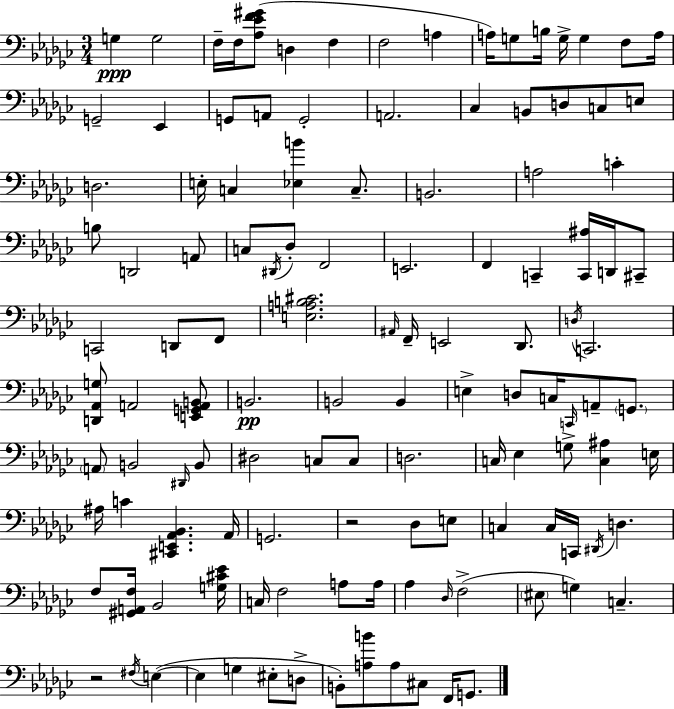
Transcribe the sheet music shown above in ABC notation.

X:1
T:
M:3/4
L:1/8
K:Ebm clef=bass
!ppp!=G,2 =G,4 | !tenuto!F,/2 F,/2 ([A,EF^G] =D,2 F,2 | F,4 =A,2 | =A,/2) =G, =B,/2 !accent!=G,/2 =G,2 F, =A,/2 |
!tenuto!=G,,4 E,,2 | =G,, =A,, .=G,,4 | =A,,6 | C,2 =B,, =D, =C, =E, |
=D,6 | .=E,/2 =C,2 [_E,=B]2 !tenuto!=C,3/2 | =B,,6 | =A,4 .=C2 |
=B, =D,,4 =A,, | =C, {/^D,,/2} ._D, F,,4 | =E,,6 | F,,2 !tenuto!=C,,2 [=C,,^A,]/2 =D,,/2 !tenuto!^C,, |
=C,,4 =D,, F,, | [=E,=A,=B,^C]6 | {^A,,/2} !tenuto!F,,/2 =E,,4 D,,3/2 | {/=D,/2} =C,,6 |
[=D,,A,,=G,] =A,,4 [=E,,=G,,=A,,=B,,] | !pp!=B,,6 | =B,,4 =B,,2 | !accent!=E,2 =D, =C,/2 {=C,,/2} !tenuto!=A,, =G,,3/2 |
=A,, =B,,4 {^D,,/2} =B,, | ^D,4 =C, =C, | =D,6 | =C,/2 E,2 !accent!=G, [=C,^A,]2 =E,/2 |
^A,/2 =C2 [^C,,=E,,_A,,B,,]3 _A,,/2 | =G,,6 | z4 D, =E, | =C,2 =C,/2 =C,,/2 {/^D,,/2} =D,3 |
F, [^G,,=A,,F,]/2 B,,4 [=G,^CE]/2 | =C,/2 F,4 =A, =A,/2 | A,2 {D,/2} (!accent!F,4 | ^E, =G,2) !tenuto!=C,3 |
z4 {/^F,/2} (=E,2- | =E,2 =G,2 .^E, !accent!=D, | .=B,,) [=A,=B] =A, ^C, F,,/2 =G,,3/2 |]